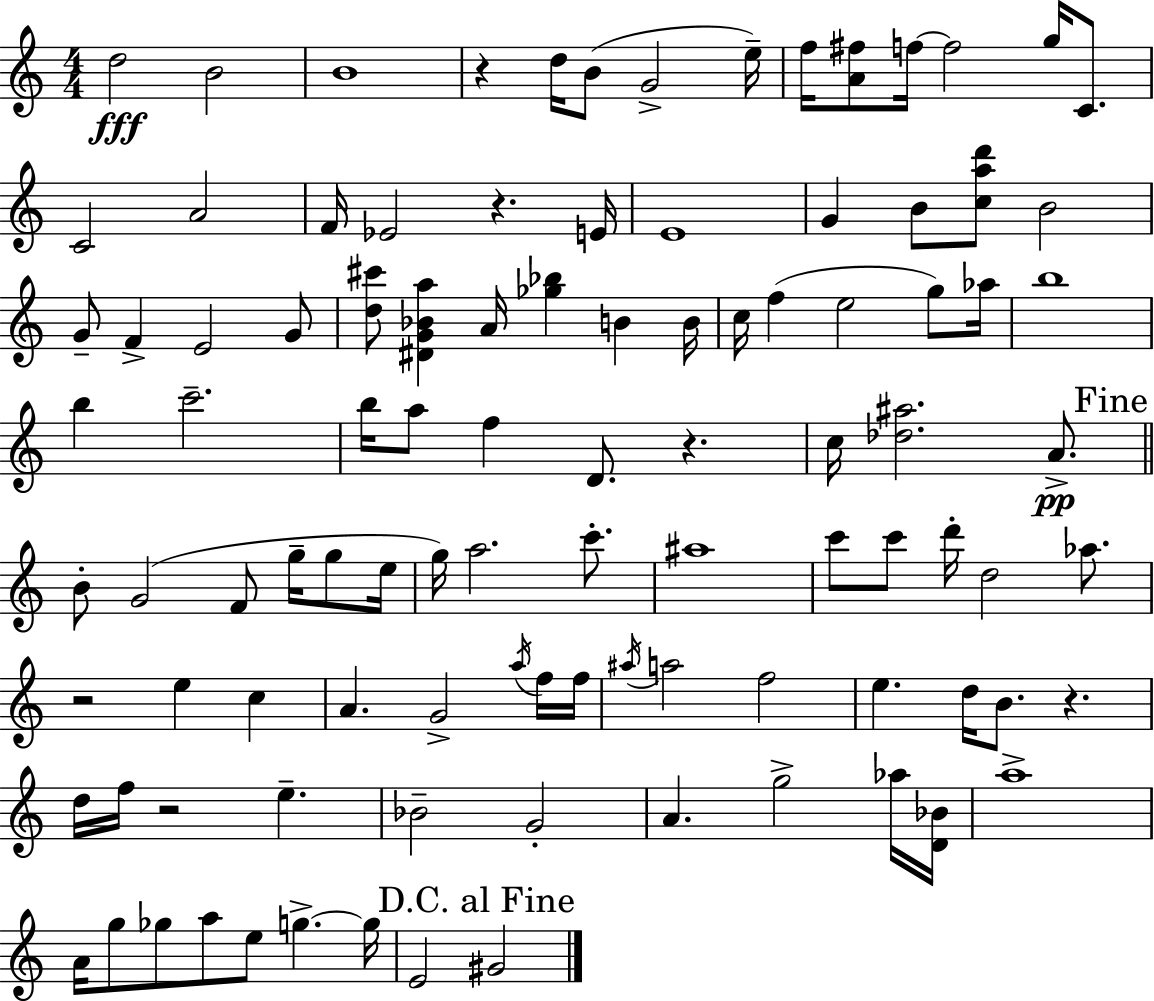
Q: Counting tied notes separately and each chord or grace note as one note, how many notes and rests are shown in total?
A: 101